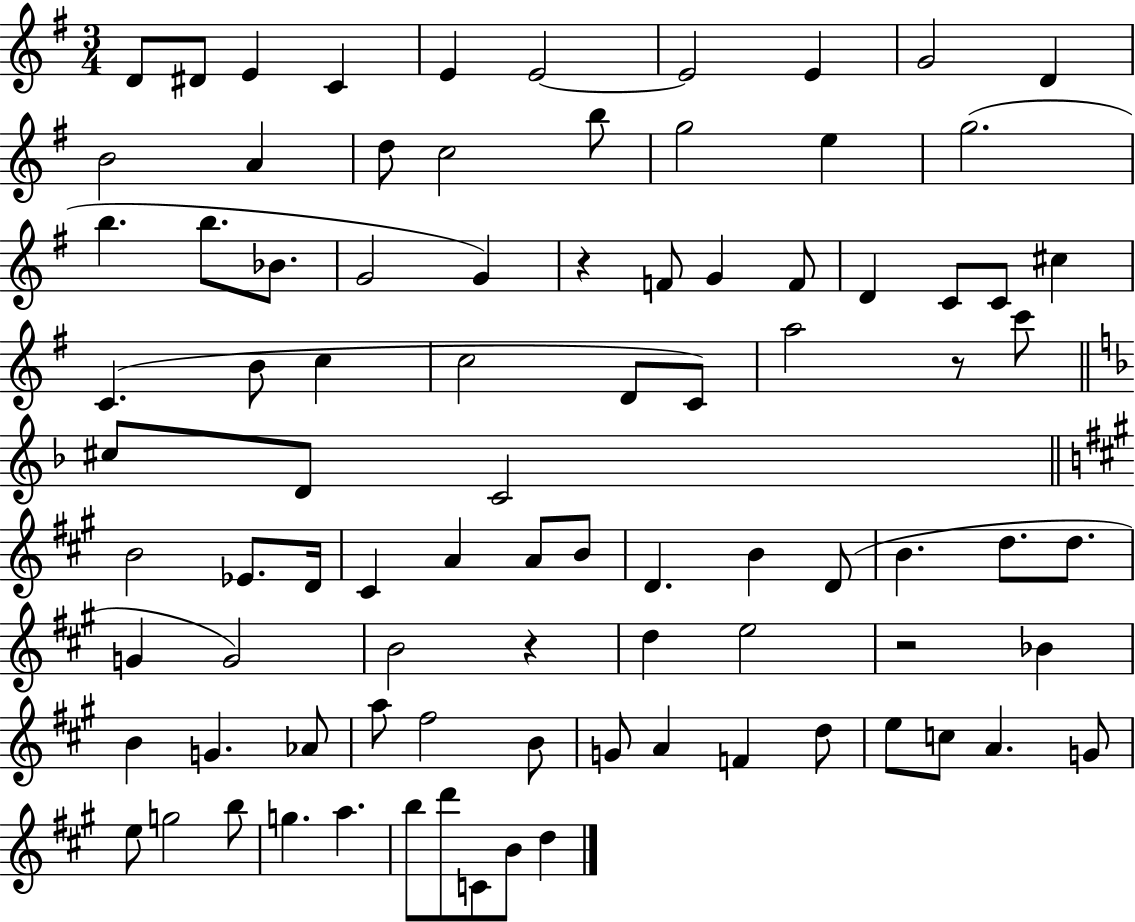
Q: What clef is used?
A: treble